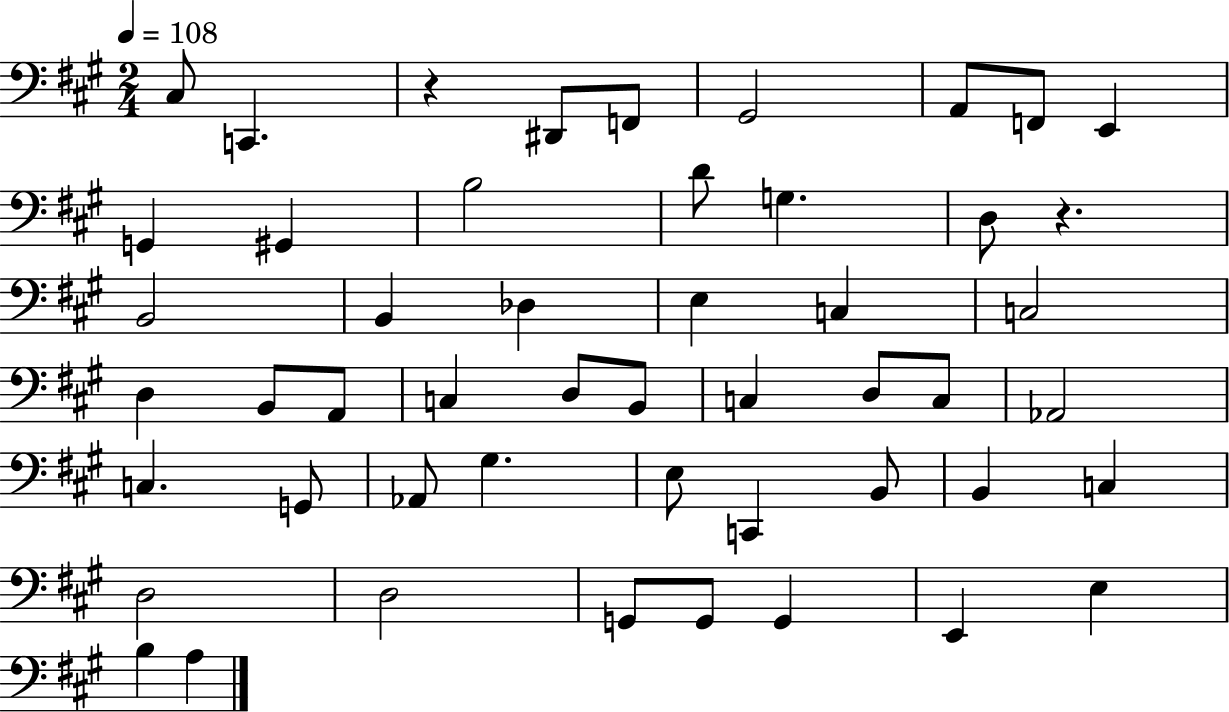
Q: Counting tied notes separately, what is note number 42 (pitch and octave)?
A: G2